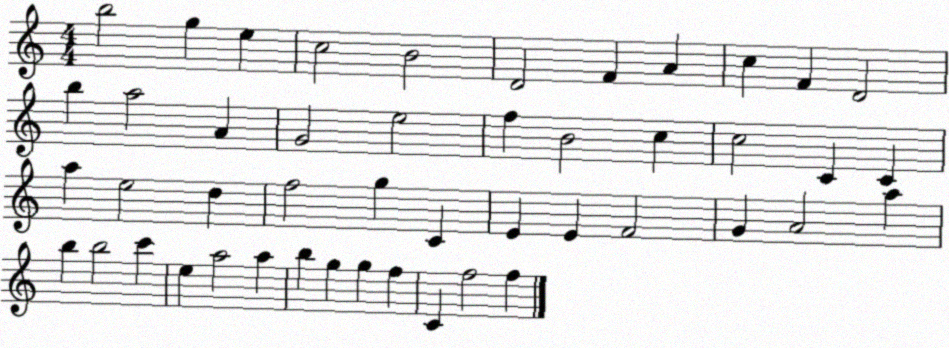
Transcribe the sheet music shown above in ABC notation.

X:1
T:
M:4/4
L:1/8
K:C
b4 g2 e2 | c4 B4 | D4 F2 A2 | c2 F2 D4 |
b2 a4 A2 | G4 e4 | f2 B4 c2 | c4 C2 C2 |
a2 e4 d2 | f4 g2 C2 | E2 E2 F4 | G2 A4 a2 |
b2 b4 c'2 | e2 a4 a2 | b2 g2 g2 f2 | C2 f4 f2 |]